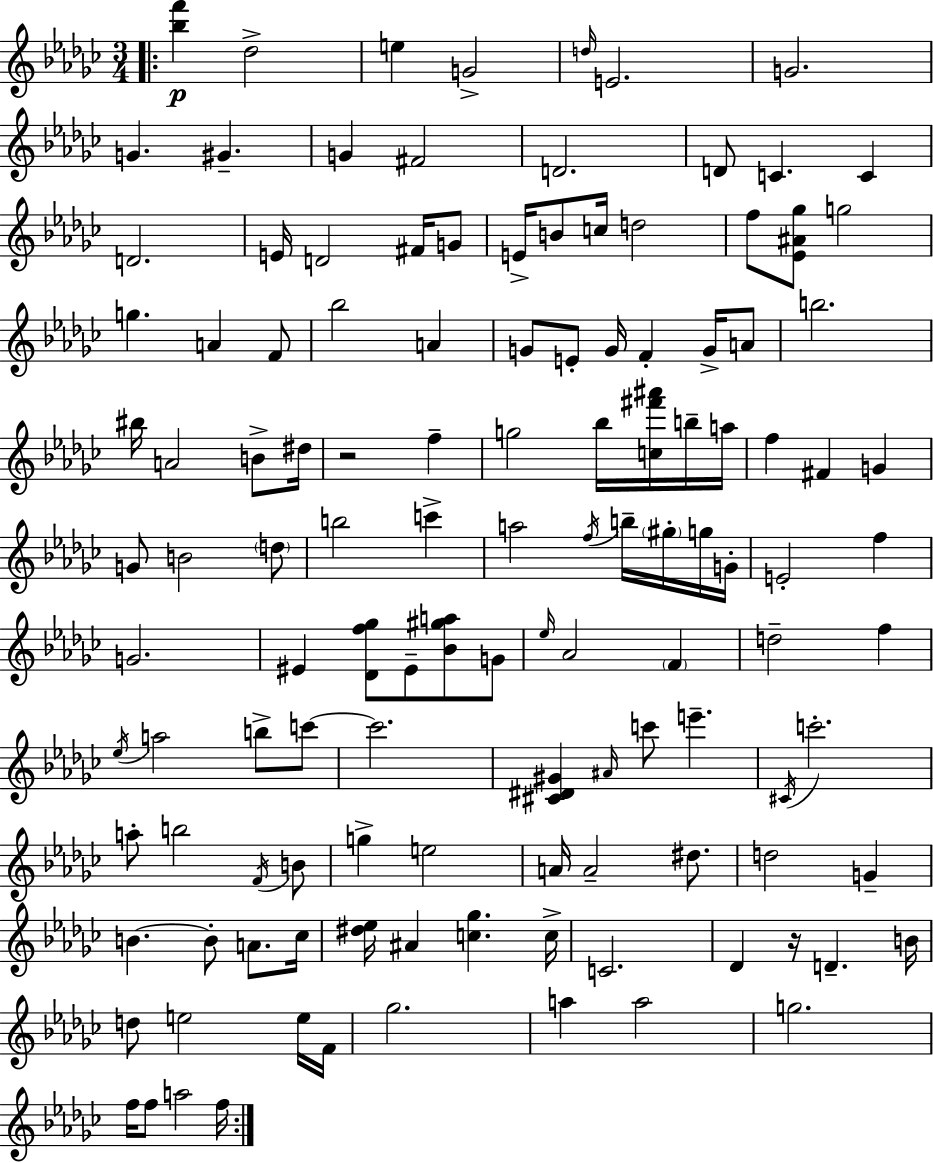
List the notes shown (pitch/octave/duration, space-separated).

[Bb5,F6]/q Db5/h E5/q G4/h {D5/s} E4/h. G4/h. G4/q. G#4/q. G4/q F#4/h D4/h. D4/e C4/q. C4/q D4/h. E4/s D4/h F#4/s G4/e E4/s B4/e C5/s D5/h F5/e [Eb4,A#4,Gb5]/e G5/h G5/q. A4/q F4/e Bb5/h A4/q G4/e E4/e G4/s F4/q G4/s A4/e B5/h. B#5/s A4/h B4/e D#5/s R/h F5/q G5/h Bb5/s [C5,F#6,A#6]/s B5/s A5/s F5/q F#4/q G4/q G4/e B4/h D5/e B5/h C6/q A5/h {F5/s} B5/s G#5/s G5/s G4/s E4/h F5/q G4/h. E#4/q [Db4,F5,Gb5]/e E#4/e [Bb4,G#5,A5]/e G4/e {Eb5/s} Ab4/h F4/q D5/h F5/q {Eb5/s} A5/h B5/e C6/e C6/h. [C#4,D#4,G#4]/q {A#4/s} C6/e E6/q. {C#4/s} C6/h. A5/e B5/h {F4/s} B4/e G5/q E5/h A4/s A4/h D#5/e. D5/h G4/q B4/q. B4/e A4/e. Cb5/s [D#5,Eb5]/s A#4/q [C5,Gb5]/q. C5/s C4/h. Db4/q R/s D4/q. B4/s D5/e E5/h E5/s F4/s Gb5/h. A5/q A5/h G5/h. F5/s F5/e A5/h F5/s